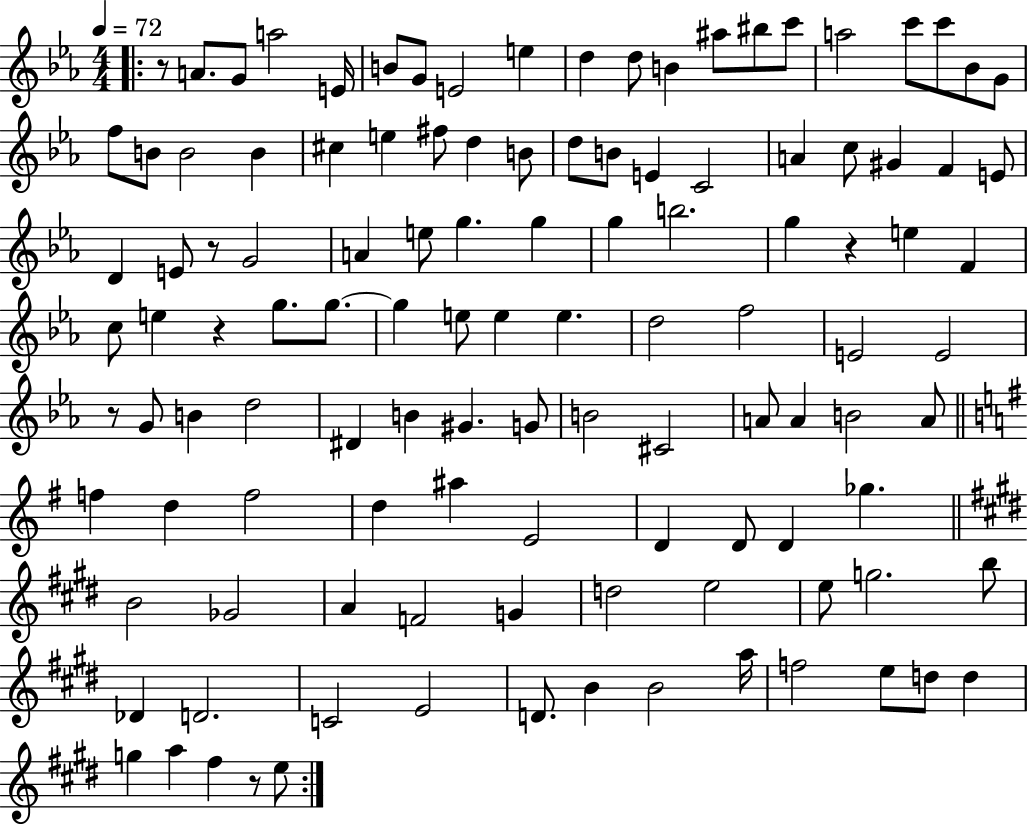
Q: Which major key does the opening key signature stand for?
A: Eb major